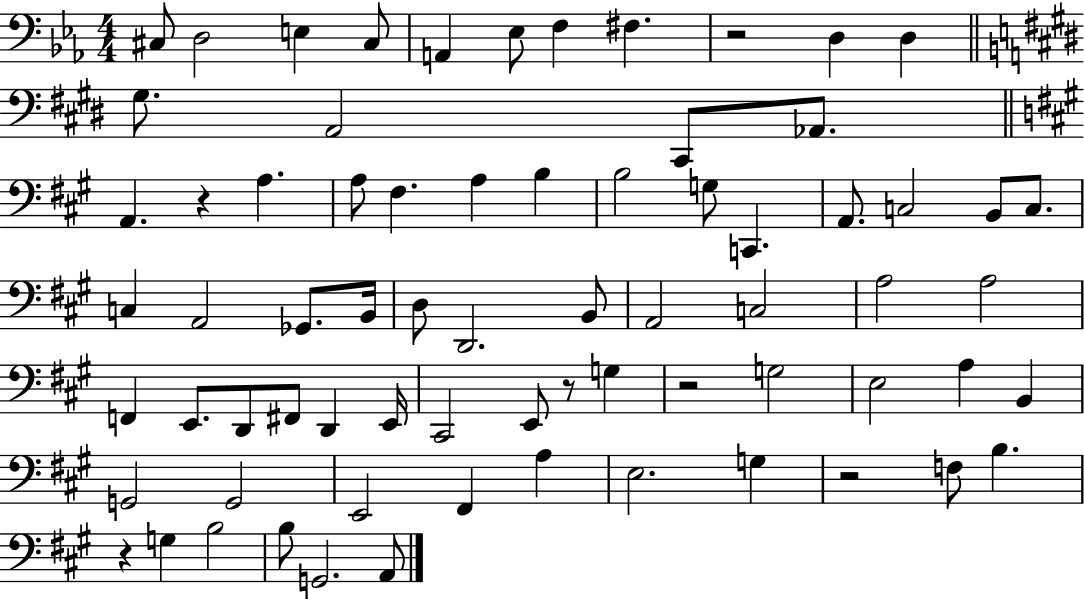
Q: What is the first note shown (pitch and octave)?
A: C#3